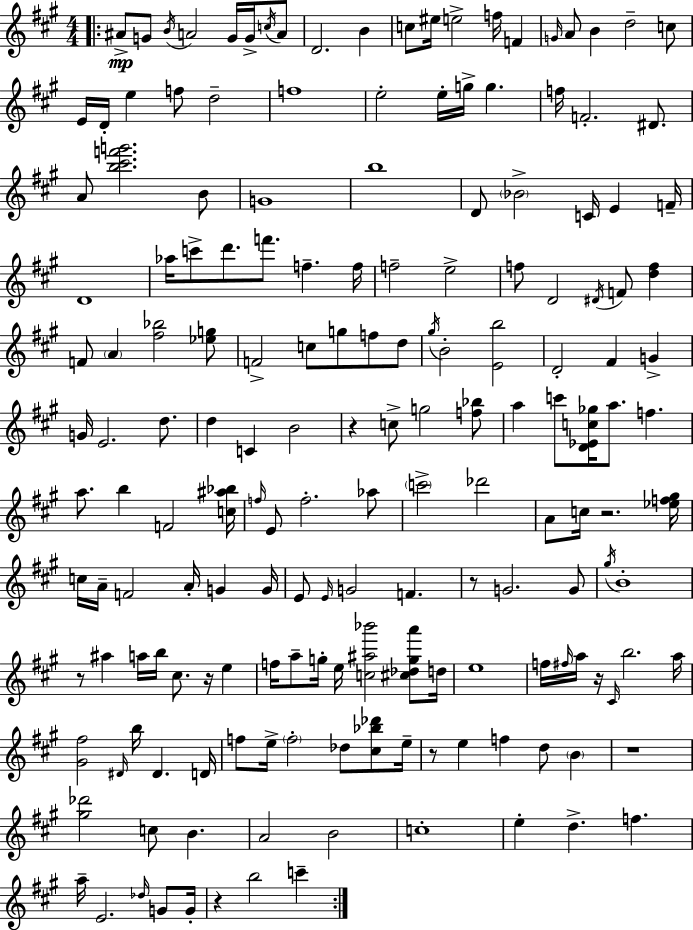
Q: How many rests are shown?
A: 9